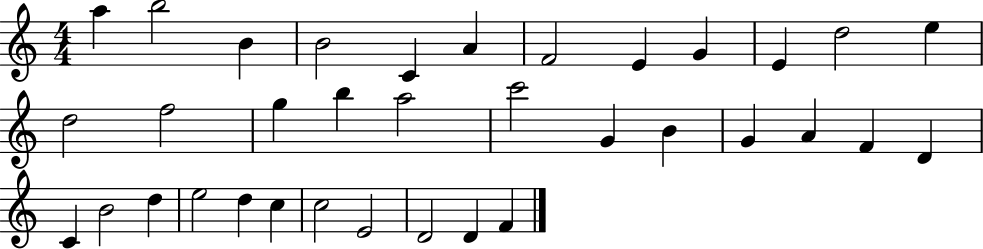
X:1
T:
M:4/4
L:1/8
K:C
a2 b4 B2 | B4 C2 A2 | F4 E2 G2 | E2 d4 e2 |
d4 f4 | g2 b2 a4 | c'4 G2 B2 | G2 A2 F2 D2 |
C2 B4 d2 | e4 d2 c2 | c4 E4 | D4 D2 F2 |]